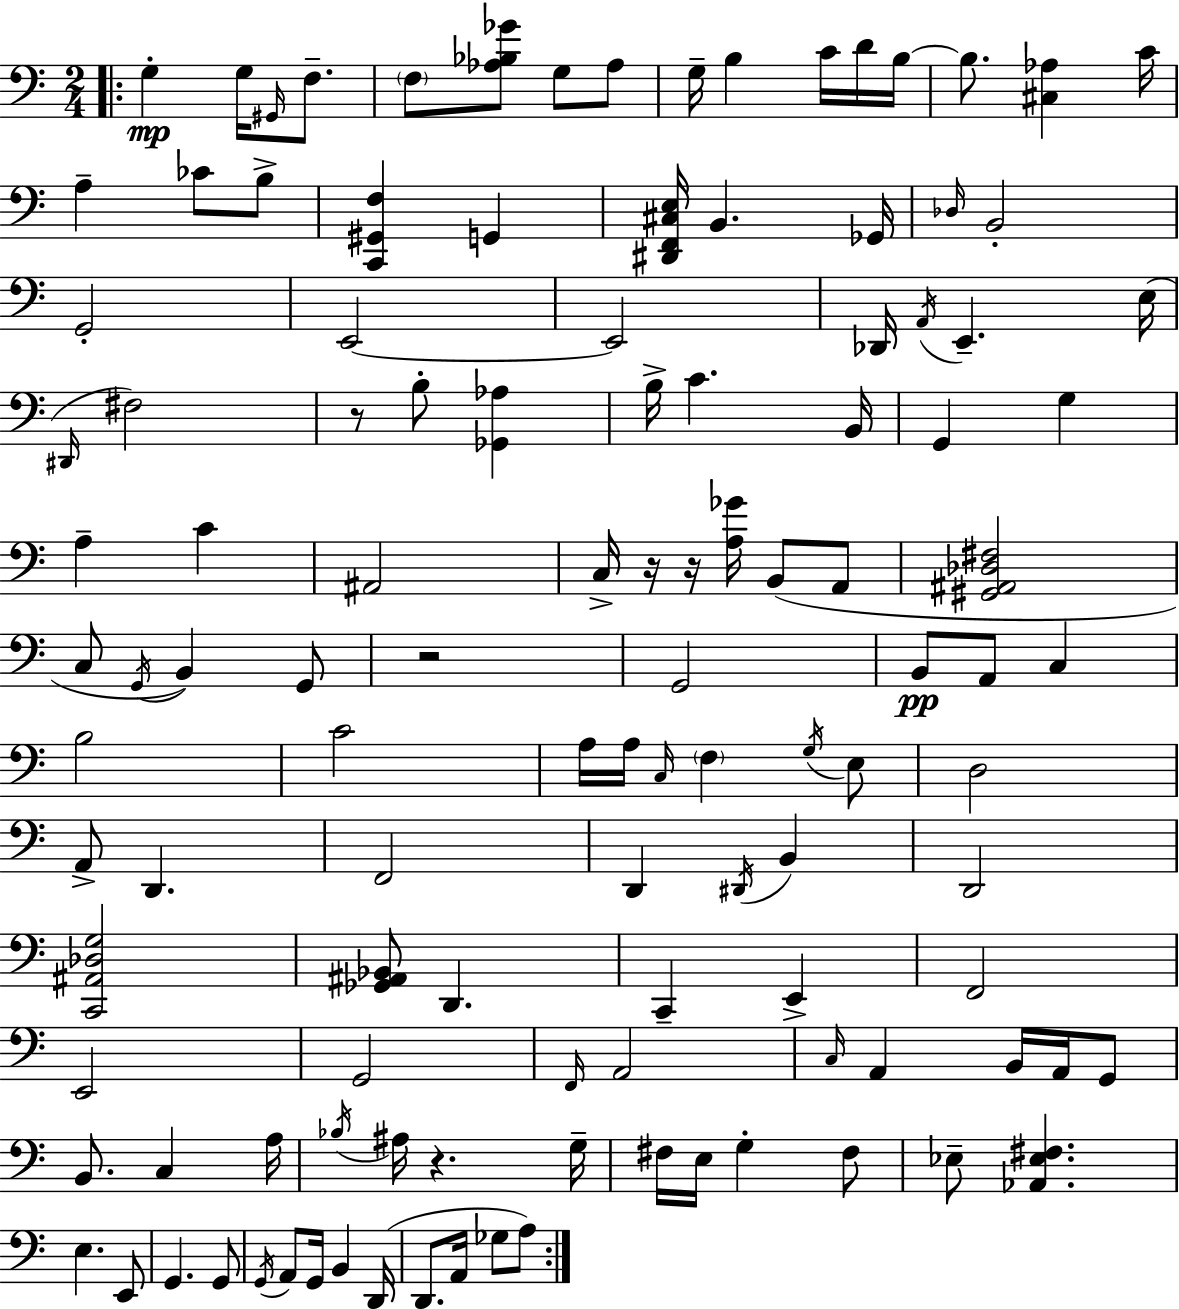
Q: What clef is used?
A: bass